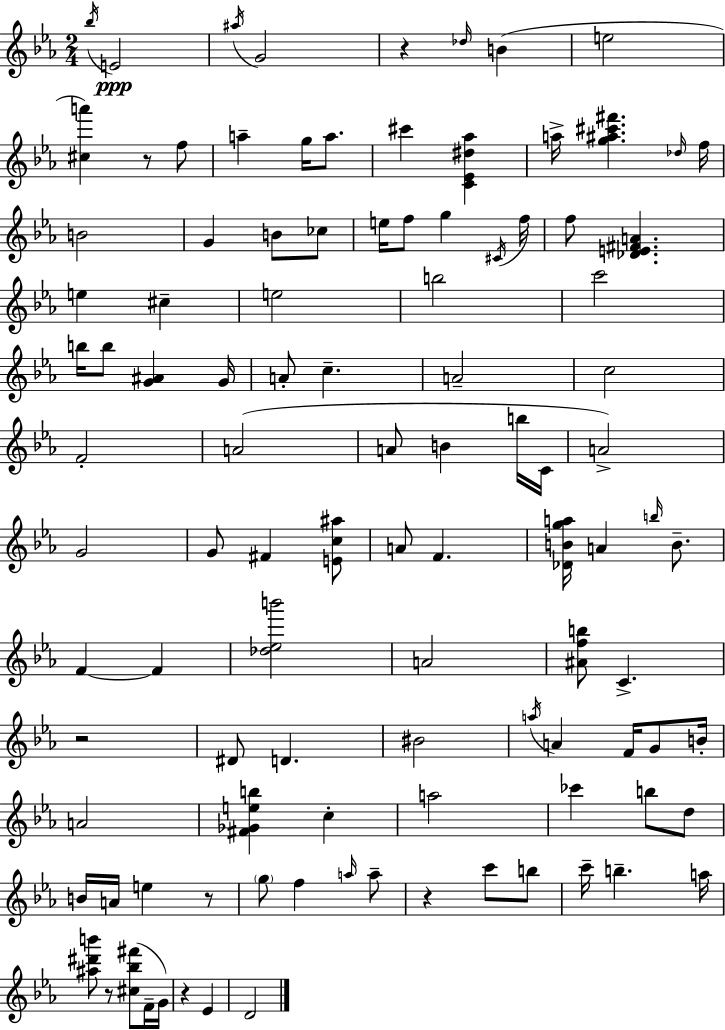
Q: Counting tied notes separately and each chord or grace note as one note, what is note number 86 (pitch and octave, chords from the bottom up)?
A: A5